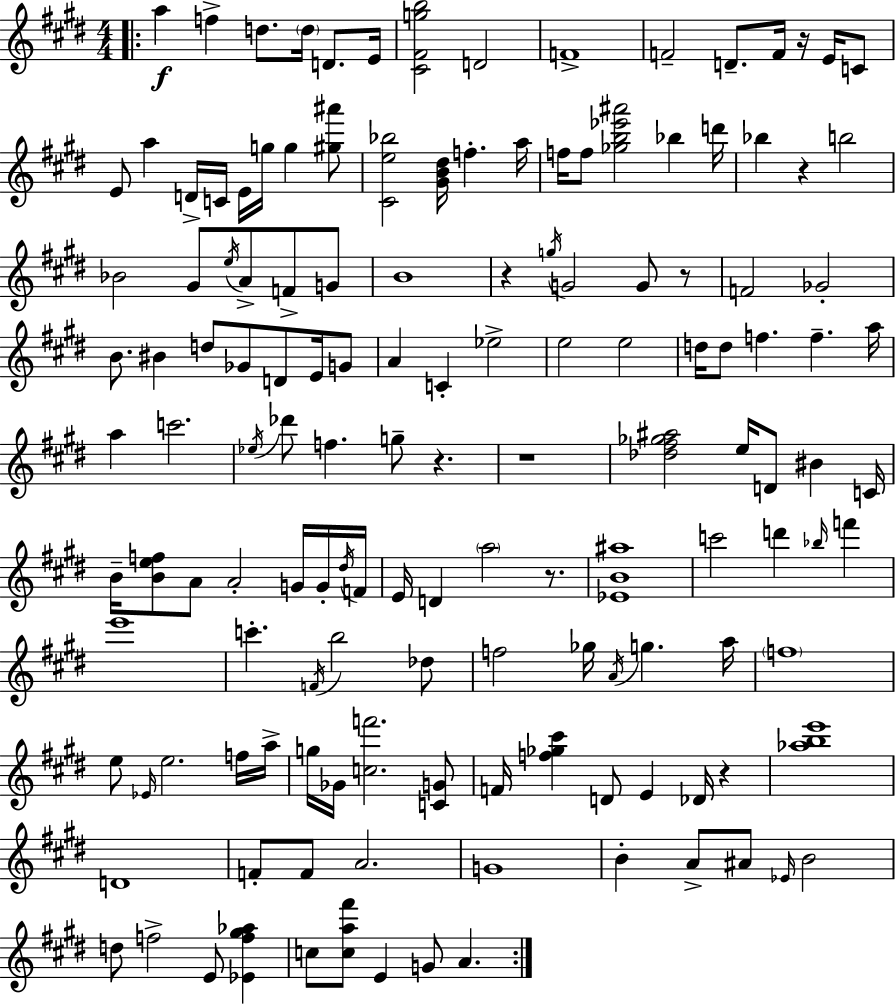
{
  \clef treble
  \numericTimeSignature
  \time 4/4
  \key e \major
  \repeat volta 2 { \bar ".|:" a''4\f f''4-> d''8. \parenthesize d''16 d'8. e'16 | <cis' fis' g'' b''>2 d'2 | f'1-> | f'2-- d'8.-- f'16 r16 e'16 c'8 | \break e'8 a''4 d'16-> c'16 e'16 g''16 g''4 <gis'' ais'''>8 | <cis' e'' bes''>2 <gis' b' dis''>16 f''4.-. a''16 | f''16 f''8 <ges'' b'' ees''' ais'''>2 bes''4 d'''16 | bes''4 r4 b''2 | \break bes'2 gis'8 \acciaccatura { e''16 } a'8-> f'8-> g'8 | b'1 | r4 \acciaccatura { g''16 } g'2 g'8 r8 | f'2 ges'2-. | \break b'8. bis'4 d''8 ges'8 d'8 e'16 g'8 | a'4 c'4-. ees''2-> | e''2 e''2 | d''16 d''8 f''4. f''4.-- a''16 | \break a''4 c'''2. | \acciaccatura { ees''16 } des'''8 f''4. g''8-- r4. | r1 | <des'' fis'' ges'' ais''>2 e''16 d'8 bis'4 c'16 | \break b'16-- <b' e'' f''>8 a'8 a'2-. g'16 g'16-. \acciaccatura { dis''16 } f'16 | e'16 d'4 \parenthesize a''2 r8. | <ees' b' ais''>1 | c'''2 d'''4 \grace { bes''16 } f'''4 | \break e'''1 | c'''4.-. \acciaccatura { f'16 } b''2 des''8 | f''2 ges''16 \acciaccatura { a'16 } g''4. a''16 | \parenthesize f''1 | \break e''8 \grace { ees'16 } e''2. f''16 a''16-> | g''16 ges'16 <c'' f'''>2. <c' g'>8 | f'16 <f'' ges'' cis'''>4 d'8 e'4 des'16 r4 | <aes'' b'' e'''>1 | \break d'1 | f'8-. f'8 a'2. | g'1 | b'4-. a'8-> ais'8 \grace { ees'16 } b'2 | \break d''8 f''2-> e'8 <ees' f'' gis'' aes''>4 | c''8 <c'' a'' fis'''>8 e'4 g'8 a'4. | }
}